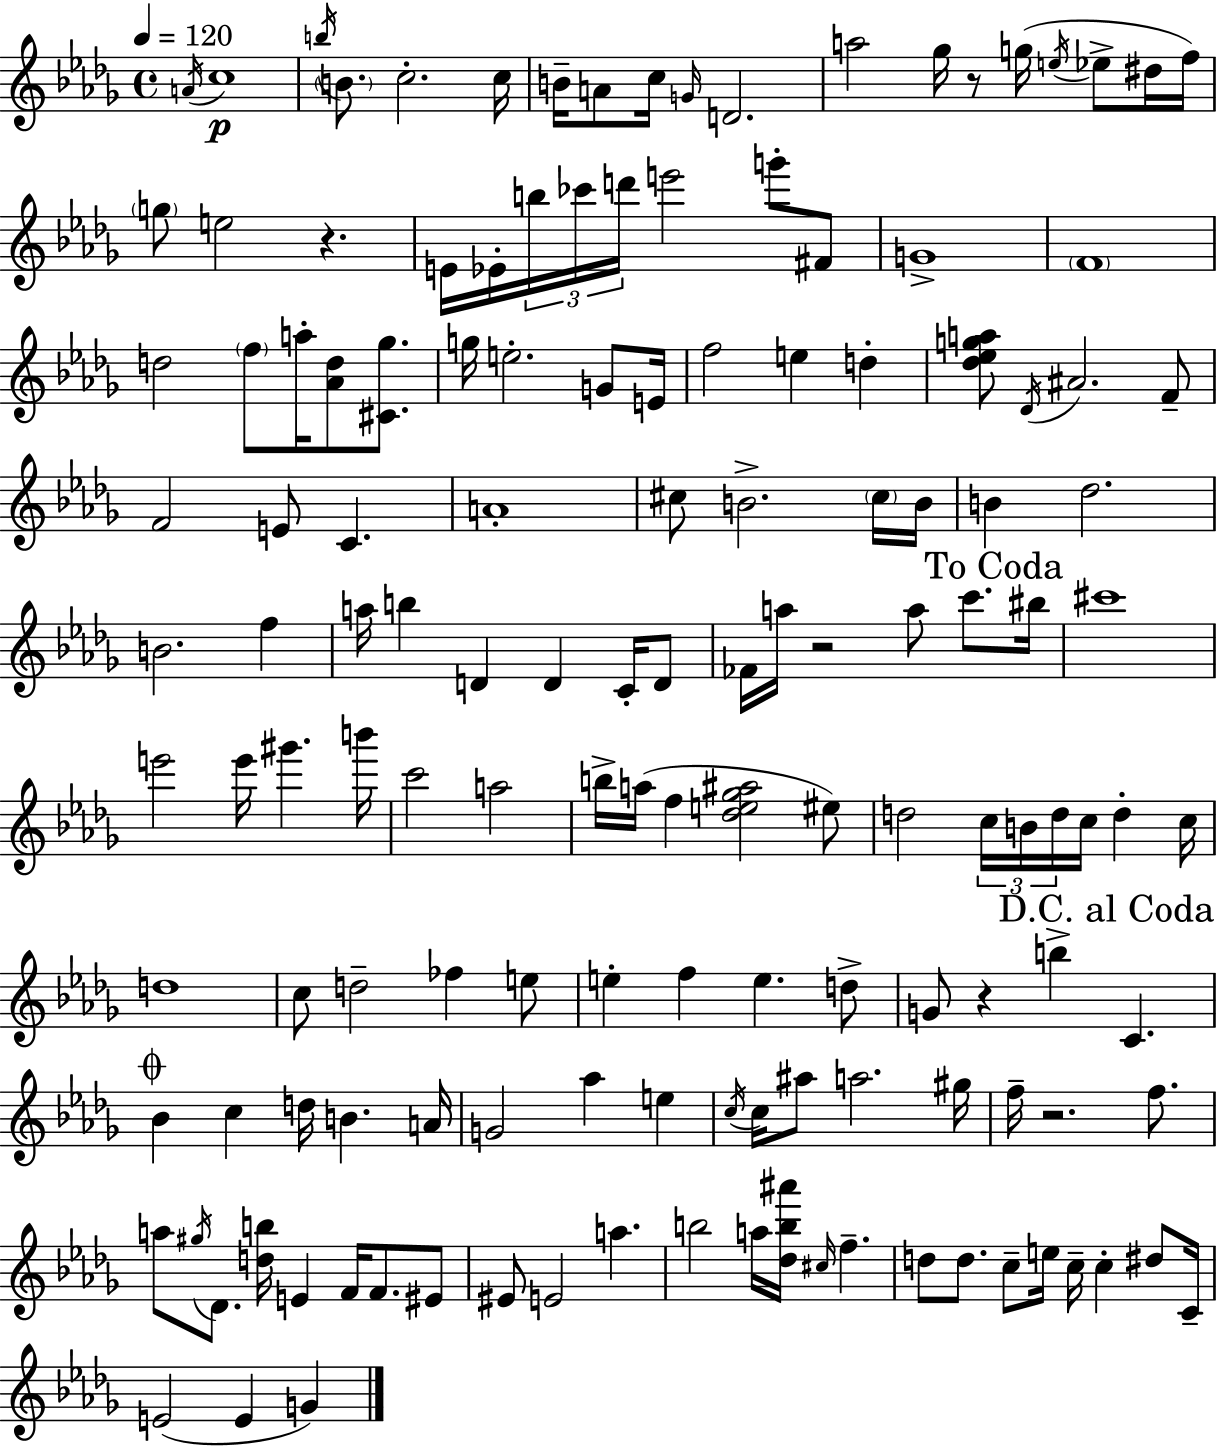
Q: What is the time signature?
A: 4/4